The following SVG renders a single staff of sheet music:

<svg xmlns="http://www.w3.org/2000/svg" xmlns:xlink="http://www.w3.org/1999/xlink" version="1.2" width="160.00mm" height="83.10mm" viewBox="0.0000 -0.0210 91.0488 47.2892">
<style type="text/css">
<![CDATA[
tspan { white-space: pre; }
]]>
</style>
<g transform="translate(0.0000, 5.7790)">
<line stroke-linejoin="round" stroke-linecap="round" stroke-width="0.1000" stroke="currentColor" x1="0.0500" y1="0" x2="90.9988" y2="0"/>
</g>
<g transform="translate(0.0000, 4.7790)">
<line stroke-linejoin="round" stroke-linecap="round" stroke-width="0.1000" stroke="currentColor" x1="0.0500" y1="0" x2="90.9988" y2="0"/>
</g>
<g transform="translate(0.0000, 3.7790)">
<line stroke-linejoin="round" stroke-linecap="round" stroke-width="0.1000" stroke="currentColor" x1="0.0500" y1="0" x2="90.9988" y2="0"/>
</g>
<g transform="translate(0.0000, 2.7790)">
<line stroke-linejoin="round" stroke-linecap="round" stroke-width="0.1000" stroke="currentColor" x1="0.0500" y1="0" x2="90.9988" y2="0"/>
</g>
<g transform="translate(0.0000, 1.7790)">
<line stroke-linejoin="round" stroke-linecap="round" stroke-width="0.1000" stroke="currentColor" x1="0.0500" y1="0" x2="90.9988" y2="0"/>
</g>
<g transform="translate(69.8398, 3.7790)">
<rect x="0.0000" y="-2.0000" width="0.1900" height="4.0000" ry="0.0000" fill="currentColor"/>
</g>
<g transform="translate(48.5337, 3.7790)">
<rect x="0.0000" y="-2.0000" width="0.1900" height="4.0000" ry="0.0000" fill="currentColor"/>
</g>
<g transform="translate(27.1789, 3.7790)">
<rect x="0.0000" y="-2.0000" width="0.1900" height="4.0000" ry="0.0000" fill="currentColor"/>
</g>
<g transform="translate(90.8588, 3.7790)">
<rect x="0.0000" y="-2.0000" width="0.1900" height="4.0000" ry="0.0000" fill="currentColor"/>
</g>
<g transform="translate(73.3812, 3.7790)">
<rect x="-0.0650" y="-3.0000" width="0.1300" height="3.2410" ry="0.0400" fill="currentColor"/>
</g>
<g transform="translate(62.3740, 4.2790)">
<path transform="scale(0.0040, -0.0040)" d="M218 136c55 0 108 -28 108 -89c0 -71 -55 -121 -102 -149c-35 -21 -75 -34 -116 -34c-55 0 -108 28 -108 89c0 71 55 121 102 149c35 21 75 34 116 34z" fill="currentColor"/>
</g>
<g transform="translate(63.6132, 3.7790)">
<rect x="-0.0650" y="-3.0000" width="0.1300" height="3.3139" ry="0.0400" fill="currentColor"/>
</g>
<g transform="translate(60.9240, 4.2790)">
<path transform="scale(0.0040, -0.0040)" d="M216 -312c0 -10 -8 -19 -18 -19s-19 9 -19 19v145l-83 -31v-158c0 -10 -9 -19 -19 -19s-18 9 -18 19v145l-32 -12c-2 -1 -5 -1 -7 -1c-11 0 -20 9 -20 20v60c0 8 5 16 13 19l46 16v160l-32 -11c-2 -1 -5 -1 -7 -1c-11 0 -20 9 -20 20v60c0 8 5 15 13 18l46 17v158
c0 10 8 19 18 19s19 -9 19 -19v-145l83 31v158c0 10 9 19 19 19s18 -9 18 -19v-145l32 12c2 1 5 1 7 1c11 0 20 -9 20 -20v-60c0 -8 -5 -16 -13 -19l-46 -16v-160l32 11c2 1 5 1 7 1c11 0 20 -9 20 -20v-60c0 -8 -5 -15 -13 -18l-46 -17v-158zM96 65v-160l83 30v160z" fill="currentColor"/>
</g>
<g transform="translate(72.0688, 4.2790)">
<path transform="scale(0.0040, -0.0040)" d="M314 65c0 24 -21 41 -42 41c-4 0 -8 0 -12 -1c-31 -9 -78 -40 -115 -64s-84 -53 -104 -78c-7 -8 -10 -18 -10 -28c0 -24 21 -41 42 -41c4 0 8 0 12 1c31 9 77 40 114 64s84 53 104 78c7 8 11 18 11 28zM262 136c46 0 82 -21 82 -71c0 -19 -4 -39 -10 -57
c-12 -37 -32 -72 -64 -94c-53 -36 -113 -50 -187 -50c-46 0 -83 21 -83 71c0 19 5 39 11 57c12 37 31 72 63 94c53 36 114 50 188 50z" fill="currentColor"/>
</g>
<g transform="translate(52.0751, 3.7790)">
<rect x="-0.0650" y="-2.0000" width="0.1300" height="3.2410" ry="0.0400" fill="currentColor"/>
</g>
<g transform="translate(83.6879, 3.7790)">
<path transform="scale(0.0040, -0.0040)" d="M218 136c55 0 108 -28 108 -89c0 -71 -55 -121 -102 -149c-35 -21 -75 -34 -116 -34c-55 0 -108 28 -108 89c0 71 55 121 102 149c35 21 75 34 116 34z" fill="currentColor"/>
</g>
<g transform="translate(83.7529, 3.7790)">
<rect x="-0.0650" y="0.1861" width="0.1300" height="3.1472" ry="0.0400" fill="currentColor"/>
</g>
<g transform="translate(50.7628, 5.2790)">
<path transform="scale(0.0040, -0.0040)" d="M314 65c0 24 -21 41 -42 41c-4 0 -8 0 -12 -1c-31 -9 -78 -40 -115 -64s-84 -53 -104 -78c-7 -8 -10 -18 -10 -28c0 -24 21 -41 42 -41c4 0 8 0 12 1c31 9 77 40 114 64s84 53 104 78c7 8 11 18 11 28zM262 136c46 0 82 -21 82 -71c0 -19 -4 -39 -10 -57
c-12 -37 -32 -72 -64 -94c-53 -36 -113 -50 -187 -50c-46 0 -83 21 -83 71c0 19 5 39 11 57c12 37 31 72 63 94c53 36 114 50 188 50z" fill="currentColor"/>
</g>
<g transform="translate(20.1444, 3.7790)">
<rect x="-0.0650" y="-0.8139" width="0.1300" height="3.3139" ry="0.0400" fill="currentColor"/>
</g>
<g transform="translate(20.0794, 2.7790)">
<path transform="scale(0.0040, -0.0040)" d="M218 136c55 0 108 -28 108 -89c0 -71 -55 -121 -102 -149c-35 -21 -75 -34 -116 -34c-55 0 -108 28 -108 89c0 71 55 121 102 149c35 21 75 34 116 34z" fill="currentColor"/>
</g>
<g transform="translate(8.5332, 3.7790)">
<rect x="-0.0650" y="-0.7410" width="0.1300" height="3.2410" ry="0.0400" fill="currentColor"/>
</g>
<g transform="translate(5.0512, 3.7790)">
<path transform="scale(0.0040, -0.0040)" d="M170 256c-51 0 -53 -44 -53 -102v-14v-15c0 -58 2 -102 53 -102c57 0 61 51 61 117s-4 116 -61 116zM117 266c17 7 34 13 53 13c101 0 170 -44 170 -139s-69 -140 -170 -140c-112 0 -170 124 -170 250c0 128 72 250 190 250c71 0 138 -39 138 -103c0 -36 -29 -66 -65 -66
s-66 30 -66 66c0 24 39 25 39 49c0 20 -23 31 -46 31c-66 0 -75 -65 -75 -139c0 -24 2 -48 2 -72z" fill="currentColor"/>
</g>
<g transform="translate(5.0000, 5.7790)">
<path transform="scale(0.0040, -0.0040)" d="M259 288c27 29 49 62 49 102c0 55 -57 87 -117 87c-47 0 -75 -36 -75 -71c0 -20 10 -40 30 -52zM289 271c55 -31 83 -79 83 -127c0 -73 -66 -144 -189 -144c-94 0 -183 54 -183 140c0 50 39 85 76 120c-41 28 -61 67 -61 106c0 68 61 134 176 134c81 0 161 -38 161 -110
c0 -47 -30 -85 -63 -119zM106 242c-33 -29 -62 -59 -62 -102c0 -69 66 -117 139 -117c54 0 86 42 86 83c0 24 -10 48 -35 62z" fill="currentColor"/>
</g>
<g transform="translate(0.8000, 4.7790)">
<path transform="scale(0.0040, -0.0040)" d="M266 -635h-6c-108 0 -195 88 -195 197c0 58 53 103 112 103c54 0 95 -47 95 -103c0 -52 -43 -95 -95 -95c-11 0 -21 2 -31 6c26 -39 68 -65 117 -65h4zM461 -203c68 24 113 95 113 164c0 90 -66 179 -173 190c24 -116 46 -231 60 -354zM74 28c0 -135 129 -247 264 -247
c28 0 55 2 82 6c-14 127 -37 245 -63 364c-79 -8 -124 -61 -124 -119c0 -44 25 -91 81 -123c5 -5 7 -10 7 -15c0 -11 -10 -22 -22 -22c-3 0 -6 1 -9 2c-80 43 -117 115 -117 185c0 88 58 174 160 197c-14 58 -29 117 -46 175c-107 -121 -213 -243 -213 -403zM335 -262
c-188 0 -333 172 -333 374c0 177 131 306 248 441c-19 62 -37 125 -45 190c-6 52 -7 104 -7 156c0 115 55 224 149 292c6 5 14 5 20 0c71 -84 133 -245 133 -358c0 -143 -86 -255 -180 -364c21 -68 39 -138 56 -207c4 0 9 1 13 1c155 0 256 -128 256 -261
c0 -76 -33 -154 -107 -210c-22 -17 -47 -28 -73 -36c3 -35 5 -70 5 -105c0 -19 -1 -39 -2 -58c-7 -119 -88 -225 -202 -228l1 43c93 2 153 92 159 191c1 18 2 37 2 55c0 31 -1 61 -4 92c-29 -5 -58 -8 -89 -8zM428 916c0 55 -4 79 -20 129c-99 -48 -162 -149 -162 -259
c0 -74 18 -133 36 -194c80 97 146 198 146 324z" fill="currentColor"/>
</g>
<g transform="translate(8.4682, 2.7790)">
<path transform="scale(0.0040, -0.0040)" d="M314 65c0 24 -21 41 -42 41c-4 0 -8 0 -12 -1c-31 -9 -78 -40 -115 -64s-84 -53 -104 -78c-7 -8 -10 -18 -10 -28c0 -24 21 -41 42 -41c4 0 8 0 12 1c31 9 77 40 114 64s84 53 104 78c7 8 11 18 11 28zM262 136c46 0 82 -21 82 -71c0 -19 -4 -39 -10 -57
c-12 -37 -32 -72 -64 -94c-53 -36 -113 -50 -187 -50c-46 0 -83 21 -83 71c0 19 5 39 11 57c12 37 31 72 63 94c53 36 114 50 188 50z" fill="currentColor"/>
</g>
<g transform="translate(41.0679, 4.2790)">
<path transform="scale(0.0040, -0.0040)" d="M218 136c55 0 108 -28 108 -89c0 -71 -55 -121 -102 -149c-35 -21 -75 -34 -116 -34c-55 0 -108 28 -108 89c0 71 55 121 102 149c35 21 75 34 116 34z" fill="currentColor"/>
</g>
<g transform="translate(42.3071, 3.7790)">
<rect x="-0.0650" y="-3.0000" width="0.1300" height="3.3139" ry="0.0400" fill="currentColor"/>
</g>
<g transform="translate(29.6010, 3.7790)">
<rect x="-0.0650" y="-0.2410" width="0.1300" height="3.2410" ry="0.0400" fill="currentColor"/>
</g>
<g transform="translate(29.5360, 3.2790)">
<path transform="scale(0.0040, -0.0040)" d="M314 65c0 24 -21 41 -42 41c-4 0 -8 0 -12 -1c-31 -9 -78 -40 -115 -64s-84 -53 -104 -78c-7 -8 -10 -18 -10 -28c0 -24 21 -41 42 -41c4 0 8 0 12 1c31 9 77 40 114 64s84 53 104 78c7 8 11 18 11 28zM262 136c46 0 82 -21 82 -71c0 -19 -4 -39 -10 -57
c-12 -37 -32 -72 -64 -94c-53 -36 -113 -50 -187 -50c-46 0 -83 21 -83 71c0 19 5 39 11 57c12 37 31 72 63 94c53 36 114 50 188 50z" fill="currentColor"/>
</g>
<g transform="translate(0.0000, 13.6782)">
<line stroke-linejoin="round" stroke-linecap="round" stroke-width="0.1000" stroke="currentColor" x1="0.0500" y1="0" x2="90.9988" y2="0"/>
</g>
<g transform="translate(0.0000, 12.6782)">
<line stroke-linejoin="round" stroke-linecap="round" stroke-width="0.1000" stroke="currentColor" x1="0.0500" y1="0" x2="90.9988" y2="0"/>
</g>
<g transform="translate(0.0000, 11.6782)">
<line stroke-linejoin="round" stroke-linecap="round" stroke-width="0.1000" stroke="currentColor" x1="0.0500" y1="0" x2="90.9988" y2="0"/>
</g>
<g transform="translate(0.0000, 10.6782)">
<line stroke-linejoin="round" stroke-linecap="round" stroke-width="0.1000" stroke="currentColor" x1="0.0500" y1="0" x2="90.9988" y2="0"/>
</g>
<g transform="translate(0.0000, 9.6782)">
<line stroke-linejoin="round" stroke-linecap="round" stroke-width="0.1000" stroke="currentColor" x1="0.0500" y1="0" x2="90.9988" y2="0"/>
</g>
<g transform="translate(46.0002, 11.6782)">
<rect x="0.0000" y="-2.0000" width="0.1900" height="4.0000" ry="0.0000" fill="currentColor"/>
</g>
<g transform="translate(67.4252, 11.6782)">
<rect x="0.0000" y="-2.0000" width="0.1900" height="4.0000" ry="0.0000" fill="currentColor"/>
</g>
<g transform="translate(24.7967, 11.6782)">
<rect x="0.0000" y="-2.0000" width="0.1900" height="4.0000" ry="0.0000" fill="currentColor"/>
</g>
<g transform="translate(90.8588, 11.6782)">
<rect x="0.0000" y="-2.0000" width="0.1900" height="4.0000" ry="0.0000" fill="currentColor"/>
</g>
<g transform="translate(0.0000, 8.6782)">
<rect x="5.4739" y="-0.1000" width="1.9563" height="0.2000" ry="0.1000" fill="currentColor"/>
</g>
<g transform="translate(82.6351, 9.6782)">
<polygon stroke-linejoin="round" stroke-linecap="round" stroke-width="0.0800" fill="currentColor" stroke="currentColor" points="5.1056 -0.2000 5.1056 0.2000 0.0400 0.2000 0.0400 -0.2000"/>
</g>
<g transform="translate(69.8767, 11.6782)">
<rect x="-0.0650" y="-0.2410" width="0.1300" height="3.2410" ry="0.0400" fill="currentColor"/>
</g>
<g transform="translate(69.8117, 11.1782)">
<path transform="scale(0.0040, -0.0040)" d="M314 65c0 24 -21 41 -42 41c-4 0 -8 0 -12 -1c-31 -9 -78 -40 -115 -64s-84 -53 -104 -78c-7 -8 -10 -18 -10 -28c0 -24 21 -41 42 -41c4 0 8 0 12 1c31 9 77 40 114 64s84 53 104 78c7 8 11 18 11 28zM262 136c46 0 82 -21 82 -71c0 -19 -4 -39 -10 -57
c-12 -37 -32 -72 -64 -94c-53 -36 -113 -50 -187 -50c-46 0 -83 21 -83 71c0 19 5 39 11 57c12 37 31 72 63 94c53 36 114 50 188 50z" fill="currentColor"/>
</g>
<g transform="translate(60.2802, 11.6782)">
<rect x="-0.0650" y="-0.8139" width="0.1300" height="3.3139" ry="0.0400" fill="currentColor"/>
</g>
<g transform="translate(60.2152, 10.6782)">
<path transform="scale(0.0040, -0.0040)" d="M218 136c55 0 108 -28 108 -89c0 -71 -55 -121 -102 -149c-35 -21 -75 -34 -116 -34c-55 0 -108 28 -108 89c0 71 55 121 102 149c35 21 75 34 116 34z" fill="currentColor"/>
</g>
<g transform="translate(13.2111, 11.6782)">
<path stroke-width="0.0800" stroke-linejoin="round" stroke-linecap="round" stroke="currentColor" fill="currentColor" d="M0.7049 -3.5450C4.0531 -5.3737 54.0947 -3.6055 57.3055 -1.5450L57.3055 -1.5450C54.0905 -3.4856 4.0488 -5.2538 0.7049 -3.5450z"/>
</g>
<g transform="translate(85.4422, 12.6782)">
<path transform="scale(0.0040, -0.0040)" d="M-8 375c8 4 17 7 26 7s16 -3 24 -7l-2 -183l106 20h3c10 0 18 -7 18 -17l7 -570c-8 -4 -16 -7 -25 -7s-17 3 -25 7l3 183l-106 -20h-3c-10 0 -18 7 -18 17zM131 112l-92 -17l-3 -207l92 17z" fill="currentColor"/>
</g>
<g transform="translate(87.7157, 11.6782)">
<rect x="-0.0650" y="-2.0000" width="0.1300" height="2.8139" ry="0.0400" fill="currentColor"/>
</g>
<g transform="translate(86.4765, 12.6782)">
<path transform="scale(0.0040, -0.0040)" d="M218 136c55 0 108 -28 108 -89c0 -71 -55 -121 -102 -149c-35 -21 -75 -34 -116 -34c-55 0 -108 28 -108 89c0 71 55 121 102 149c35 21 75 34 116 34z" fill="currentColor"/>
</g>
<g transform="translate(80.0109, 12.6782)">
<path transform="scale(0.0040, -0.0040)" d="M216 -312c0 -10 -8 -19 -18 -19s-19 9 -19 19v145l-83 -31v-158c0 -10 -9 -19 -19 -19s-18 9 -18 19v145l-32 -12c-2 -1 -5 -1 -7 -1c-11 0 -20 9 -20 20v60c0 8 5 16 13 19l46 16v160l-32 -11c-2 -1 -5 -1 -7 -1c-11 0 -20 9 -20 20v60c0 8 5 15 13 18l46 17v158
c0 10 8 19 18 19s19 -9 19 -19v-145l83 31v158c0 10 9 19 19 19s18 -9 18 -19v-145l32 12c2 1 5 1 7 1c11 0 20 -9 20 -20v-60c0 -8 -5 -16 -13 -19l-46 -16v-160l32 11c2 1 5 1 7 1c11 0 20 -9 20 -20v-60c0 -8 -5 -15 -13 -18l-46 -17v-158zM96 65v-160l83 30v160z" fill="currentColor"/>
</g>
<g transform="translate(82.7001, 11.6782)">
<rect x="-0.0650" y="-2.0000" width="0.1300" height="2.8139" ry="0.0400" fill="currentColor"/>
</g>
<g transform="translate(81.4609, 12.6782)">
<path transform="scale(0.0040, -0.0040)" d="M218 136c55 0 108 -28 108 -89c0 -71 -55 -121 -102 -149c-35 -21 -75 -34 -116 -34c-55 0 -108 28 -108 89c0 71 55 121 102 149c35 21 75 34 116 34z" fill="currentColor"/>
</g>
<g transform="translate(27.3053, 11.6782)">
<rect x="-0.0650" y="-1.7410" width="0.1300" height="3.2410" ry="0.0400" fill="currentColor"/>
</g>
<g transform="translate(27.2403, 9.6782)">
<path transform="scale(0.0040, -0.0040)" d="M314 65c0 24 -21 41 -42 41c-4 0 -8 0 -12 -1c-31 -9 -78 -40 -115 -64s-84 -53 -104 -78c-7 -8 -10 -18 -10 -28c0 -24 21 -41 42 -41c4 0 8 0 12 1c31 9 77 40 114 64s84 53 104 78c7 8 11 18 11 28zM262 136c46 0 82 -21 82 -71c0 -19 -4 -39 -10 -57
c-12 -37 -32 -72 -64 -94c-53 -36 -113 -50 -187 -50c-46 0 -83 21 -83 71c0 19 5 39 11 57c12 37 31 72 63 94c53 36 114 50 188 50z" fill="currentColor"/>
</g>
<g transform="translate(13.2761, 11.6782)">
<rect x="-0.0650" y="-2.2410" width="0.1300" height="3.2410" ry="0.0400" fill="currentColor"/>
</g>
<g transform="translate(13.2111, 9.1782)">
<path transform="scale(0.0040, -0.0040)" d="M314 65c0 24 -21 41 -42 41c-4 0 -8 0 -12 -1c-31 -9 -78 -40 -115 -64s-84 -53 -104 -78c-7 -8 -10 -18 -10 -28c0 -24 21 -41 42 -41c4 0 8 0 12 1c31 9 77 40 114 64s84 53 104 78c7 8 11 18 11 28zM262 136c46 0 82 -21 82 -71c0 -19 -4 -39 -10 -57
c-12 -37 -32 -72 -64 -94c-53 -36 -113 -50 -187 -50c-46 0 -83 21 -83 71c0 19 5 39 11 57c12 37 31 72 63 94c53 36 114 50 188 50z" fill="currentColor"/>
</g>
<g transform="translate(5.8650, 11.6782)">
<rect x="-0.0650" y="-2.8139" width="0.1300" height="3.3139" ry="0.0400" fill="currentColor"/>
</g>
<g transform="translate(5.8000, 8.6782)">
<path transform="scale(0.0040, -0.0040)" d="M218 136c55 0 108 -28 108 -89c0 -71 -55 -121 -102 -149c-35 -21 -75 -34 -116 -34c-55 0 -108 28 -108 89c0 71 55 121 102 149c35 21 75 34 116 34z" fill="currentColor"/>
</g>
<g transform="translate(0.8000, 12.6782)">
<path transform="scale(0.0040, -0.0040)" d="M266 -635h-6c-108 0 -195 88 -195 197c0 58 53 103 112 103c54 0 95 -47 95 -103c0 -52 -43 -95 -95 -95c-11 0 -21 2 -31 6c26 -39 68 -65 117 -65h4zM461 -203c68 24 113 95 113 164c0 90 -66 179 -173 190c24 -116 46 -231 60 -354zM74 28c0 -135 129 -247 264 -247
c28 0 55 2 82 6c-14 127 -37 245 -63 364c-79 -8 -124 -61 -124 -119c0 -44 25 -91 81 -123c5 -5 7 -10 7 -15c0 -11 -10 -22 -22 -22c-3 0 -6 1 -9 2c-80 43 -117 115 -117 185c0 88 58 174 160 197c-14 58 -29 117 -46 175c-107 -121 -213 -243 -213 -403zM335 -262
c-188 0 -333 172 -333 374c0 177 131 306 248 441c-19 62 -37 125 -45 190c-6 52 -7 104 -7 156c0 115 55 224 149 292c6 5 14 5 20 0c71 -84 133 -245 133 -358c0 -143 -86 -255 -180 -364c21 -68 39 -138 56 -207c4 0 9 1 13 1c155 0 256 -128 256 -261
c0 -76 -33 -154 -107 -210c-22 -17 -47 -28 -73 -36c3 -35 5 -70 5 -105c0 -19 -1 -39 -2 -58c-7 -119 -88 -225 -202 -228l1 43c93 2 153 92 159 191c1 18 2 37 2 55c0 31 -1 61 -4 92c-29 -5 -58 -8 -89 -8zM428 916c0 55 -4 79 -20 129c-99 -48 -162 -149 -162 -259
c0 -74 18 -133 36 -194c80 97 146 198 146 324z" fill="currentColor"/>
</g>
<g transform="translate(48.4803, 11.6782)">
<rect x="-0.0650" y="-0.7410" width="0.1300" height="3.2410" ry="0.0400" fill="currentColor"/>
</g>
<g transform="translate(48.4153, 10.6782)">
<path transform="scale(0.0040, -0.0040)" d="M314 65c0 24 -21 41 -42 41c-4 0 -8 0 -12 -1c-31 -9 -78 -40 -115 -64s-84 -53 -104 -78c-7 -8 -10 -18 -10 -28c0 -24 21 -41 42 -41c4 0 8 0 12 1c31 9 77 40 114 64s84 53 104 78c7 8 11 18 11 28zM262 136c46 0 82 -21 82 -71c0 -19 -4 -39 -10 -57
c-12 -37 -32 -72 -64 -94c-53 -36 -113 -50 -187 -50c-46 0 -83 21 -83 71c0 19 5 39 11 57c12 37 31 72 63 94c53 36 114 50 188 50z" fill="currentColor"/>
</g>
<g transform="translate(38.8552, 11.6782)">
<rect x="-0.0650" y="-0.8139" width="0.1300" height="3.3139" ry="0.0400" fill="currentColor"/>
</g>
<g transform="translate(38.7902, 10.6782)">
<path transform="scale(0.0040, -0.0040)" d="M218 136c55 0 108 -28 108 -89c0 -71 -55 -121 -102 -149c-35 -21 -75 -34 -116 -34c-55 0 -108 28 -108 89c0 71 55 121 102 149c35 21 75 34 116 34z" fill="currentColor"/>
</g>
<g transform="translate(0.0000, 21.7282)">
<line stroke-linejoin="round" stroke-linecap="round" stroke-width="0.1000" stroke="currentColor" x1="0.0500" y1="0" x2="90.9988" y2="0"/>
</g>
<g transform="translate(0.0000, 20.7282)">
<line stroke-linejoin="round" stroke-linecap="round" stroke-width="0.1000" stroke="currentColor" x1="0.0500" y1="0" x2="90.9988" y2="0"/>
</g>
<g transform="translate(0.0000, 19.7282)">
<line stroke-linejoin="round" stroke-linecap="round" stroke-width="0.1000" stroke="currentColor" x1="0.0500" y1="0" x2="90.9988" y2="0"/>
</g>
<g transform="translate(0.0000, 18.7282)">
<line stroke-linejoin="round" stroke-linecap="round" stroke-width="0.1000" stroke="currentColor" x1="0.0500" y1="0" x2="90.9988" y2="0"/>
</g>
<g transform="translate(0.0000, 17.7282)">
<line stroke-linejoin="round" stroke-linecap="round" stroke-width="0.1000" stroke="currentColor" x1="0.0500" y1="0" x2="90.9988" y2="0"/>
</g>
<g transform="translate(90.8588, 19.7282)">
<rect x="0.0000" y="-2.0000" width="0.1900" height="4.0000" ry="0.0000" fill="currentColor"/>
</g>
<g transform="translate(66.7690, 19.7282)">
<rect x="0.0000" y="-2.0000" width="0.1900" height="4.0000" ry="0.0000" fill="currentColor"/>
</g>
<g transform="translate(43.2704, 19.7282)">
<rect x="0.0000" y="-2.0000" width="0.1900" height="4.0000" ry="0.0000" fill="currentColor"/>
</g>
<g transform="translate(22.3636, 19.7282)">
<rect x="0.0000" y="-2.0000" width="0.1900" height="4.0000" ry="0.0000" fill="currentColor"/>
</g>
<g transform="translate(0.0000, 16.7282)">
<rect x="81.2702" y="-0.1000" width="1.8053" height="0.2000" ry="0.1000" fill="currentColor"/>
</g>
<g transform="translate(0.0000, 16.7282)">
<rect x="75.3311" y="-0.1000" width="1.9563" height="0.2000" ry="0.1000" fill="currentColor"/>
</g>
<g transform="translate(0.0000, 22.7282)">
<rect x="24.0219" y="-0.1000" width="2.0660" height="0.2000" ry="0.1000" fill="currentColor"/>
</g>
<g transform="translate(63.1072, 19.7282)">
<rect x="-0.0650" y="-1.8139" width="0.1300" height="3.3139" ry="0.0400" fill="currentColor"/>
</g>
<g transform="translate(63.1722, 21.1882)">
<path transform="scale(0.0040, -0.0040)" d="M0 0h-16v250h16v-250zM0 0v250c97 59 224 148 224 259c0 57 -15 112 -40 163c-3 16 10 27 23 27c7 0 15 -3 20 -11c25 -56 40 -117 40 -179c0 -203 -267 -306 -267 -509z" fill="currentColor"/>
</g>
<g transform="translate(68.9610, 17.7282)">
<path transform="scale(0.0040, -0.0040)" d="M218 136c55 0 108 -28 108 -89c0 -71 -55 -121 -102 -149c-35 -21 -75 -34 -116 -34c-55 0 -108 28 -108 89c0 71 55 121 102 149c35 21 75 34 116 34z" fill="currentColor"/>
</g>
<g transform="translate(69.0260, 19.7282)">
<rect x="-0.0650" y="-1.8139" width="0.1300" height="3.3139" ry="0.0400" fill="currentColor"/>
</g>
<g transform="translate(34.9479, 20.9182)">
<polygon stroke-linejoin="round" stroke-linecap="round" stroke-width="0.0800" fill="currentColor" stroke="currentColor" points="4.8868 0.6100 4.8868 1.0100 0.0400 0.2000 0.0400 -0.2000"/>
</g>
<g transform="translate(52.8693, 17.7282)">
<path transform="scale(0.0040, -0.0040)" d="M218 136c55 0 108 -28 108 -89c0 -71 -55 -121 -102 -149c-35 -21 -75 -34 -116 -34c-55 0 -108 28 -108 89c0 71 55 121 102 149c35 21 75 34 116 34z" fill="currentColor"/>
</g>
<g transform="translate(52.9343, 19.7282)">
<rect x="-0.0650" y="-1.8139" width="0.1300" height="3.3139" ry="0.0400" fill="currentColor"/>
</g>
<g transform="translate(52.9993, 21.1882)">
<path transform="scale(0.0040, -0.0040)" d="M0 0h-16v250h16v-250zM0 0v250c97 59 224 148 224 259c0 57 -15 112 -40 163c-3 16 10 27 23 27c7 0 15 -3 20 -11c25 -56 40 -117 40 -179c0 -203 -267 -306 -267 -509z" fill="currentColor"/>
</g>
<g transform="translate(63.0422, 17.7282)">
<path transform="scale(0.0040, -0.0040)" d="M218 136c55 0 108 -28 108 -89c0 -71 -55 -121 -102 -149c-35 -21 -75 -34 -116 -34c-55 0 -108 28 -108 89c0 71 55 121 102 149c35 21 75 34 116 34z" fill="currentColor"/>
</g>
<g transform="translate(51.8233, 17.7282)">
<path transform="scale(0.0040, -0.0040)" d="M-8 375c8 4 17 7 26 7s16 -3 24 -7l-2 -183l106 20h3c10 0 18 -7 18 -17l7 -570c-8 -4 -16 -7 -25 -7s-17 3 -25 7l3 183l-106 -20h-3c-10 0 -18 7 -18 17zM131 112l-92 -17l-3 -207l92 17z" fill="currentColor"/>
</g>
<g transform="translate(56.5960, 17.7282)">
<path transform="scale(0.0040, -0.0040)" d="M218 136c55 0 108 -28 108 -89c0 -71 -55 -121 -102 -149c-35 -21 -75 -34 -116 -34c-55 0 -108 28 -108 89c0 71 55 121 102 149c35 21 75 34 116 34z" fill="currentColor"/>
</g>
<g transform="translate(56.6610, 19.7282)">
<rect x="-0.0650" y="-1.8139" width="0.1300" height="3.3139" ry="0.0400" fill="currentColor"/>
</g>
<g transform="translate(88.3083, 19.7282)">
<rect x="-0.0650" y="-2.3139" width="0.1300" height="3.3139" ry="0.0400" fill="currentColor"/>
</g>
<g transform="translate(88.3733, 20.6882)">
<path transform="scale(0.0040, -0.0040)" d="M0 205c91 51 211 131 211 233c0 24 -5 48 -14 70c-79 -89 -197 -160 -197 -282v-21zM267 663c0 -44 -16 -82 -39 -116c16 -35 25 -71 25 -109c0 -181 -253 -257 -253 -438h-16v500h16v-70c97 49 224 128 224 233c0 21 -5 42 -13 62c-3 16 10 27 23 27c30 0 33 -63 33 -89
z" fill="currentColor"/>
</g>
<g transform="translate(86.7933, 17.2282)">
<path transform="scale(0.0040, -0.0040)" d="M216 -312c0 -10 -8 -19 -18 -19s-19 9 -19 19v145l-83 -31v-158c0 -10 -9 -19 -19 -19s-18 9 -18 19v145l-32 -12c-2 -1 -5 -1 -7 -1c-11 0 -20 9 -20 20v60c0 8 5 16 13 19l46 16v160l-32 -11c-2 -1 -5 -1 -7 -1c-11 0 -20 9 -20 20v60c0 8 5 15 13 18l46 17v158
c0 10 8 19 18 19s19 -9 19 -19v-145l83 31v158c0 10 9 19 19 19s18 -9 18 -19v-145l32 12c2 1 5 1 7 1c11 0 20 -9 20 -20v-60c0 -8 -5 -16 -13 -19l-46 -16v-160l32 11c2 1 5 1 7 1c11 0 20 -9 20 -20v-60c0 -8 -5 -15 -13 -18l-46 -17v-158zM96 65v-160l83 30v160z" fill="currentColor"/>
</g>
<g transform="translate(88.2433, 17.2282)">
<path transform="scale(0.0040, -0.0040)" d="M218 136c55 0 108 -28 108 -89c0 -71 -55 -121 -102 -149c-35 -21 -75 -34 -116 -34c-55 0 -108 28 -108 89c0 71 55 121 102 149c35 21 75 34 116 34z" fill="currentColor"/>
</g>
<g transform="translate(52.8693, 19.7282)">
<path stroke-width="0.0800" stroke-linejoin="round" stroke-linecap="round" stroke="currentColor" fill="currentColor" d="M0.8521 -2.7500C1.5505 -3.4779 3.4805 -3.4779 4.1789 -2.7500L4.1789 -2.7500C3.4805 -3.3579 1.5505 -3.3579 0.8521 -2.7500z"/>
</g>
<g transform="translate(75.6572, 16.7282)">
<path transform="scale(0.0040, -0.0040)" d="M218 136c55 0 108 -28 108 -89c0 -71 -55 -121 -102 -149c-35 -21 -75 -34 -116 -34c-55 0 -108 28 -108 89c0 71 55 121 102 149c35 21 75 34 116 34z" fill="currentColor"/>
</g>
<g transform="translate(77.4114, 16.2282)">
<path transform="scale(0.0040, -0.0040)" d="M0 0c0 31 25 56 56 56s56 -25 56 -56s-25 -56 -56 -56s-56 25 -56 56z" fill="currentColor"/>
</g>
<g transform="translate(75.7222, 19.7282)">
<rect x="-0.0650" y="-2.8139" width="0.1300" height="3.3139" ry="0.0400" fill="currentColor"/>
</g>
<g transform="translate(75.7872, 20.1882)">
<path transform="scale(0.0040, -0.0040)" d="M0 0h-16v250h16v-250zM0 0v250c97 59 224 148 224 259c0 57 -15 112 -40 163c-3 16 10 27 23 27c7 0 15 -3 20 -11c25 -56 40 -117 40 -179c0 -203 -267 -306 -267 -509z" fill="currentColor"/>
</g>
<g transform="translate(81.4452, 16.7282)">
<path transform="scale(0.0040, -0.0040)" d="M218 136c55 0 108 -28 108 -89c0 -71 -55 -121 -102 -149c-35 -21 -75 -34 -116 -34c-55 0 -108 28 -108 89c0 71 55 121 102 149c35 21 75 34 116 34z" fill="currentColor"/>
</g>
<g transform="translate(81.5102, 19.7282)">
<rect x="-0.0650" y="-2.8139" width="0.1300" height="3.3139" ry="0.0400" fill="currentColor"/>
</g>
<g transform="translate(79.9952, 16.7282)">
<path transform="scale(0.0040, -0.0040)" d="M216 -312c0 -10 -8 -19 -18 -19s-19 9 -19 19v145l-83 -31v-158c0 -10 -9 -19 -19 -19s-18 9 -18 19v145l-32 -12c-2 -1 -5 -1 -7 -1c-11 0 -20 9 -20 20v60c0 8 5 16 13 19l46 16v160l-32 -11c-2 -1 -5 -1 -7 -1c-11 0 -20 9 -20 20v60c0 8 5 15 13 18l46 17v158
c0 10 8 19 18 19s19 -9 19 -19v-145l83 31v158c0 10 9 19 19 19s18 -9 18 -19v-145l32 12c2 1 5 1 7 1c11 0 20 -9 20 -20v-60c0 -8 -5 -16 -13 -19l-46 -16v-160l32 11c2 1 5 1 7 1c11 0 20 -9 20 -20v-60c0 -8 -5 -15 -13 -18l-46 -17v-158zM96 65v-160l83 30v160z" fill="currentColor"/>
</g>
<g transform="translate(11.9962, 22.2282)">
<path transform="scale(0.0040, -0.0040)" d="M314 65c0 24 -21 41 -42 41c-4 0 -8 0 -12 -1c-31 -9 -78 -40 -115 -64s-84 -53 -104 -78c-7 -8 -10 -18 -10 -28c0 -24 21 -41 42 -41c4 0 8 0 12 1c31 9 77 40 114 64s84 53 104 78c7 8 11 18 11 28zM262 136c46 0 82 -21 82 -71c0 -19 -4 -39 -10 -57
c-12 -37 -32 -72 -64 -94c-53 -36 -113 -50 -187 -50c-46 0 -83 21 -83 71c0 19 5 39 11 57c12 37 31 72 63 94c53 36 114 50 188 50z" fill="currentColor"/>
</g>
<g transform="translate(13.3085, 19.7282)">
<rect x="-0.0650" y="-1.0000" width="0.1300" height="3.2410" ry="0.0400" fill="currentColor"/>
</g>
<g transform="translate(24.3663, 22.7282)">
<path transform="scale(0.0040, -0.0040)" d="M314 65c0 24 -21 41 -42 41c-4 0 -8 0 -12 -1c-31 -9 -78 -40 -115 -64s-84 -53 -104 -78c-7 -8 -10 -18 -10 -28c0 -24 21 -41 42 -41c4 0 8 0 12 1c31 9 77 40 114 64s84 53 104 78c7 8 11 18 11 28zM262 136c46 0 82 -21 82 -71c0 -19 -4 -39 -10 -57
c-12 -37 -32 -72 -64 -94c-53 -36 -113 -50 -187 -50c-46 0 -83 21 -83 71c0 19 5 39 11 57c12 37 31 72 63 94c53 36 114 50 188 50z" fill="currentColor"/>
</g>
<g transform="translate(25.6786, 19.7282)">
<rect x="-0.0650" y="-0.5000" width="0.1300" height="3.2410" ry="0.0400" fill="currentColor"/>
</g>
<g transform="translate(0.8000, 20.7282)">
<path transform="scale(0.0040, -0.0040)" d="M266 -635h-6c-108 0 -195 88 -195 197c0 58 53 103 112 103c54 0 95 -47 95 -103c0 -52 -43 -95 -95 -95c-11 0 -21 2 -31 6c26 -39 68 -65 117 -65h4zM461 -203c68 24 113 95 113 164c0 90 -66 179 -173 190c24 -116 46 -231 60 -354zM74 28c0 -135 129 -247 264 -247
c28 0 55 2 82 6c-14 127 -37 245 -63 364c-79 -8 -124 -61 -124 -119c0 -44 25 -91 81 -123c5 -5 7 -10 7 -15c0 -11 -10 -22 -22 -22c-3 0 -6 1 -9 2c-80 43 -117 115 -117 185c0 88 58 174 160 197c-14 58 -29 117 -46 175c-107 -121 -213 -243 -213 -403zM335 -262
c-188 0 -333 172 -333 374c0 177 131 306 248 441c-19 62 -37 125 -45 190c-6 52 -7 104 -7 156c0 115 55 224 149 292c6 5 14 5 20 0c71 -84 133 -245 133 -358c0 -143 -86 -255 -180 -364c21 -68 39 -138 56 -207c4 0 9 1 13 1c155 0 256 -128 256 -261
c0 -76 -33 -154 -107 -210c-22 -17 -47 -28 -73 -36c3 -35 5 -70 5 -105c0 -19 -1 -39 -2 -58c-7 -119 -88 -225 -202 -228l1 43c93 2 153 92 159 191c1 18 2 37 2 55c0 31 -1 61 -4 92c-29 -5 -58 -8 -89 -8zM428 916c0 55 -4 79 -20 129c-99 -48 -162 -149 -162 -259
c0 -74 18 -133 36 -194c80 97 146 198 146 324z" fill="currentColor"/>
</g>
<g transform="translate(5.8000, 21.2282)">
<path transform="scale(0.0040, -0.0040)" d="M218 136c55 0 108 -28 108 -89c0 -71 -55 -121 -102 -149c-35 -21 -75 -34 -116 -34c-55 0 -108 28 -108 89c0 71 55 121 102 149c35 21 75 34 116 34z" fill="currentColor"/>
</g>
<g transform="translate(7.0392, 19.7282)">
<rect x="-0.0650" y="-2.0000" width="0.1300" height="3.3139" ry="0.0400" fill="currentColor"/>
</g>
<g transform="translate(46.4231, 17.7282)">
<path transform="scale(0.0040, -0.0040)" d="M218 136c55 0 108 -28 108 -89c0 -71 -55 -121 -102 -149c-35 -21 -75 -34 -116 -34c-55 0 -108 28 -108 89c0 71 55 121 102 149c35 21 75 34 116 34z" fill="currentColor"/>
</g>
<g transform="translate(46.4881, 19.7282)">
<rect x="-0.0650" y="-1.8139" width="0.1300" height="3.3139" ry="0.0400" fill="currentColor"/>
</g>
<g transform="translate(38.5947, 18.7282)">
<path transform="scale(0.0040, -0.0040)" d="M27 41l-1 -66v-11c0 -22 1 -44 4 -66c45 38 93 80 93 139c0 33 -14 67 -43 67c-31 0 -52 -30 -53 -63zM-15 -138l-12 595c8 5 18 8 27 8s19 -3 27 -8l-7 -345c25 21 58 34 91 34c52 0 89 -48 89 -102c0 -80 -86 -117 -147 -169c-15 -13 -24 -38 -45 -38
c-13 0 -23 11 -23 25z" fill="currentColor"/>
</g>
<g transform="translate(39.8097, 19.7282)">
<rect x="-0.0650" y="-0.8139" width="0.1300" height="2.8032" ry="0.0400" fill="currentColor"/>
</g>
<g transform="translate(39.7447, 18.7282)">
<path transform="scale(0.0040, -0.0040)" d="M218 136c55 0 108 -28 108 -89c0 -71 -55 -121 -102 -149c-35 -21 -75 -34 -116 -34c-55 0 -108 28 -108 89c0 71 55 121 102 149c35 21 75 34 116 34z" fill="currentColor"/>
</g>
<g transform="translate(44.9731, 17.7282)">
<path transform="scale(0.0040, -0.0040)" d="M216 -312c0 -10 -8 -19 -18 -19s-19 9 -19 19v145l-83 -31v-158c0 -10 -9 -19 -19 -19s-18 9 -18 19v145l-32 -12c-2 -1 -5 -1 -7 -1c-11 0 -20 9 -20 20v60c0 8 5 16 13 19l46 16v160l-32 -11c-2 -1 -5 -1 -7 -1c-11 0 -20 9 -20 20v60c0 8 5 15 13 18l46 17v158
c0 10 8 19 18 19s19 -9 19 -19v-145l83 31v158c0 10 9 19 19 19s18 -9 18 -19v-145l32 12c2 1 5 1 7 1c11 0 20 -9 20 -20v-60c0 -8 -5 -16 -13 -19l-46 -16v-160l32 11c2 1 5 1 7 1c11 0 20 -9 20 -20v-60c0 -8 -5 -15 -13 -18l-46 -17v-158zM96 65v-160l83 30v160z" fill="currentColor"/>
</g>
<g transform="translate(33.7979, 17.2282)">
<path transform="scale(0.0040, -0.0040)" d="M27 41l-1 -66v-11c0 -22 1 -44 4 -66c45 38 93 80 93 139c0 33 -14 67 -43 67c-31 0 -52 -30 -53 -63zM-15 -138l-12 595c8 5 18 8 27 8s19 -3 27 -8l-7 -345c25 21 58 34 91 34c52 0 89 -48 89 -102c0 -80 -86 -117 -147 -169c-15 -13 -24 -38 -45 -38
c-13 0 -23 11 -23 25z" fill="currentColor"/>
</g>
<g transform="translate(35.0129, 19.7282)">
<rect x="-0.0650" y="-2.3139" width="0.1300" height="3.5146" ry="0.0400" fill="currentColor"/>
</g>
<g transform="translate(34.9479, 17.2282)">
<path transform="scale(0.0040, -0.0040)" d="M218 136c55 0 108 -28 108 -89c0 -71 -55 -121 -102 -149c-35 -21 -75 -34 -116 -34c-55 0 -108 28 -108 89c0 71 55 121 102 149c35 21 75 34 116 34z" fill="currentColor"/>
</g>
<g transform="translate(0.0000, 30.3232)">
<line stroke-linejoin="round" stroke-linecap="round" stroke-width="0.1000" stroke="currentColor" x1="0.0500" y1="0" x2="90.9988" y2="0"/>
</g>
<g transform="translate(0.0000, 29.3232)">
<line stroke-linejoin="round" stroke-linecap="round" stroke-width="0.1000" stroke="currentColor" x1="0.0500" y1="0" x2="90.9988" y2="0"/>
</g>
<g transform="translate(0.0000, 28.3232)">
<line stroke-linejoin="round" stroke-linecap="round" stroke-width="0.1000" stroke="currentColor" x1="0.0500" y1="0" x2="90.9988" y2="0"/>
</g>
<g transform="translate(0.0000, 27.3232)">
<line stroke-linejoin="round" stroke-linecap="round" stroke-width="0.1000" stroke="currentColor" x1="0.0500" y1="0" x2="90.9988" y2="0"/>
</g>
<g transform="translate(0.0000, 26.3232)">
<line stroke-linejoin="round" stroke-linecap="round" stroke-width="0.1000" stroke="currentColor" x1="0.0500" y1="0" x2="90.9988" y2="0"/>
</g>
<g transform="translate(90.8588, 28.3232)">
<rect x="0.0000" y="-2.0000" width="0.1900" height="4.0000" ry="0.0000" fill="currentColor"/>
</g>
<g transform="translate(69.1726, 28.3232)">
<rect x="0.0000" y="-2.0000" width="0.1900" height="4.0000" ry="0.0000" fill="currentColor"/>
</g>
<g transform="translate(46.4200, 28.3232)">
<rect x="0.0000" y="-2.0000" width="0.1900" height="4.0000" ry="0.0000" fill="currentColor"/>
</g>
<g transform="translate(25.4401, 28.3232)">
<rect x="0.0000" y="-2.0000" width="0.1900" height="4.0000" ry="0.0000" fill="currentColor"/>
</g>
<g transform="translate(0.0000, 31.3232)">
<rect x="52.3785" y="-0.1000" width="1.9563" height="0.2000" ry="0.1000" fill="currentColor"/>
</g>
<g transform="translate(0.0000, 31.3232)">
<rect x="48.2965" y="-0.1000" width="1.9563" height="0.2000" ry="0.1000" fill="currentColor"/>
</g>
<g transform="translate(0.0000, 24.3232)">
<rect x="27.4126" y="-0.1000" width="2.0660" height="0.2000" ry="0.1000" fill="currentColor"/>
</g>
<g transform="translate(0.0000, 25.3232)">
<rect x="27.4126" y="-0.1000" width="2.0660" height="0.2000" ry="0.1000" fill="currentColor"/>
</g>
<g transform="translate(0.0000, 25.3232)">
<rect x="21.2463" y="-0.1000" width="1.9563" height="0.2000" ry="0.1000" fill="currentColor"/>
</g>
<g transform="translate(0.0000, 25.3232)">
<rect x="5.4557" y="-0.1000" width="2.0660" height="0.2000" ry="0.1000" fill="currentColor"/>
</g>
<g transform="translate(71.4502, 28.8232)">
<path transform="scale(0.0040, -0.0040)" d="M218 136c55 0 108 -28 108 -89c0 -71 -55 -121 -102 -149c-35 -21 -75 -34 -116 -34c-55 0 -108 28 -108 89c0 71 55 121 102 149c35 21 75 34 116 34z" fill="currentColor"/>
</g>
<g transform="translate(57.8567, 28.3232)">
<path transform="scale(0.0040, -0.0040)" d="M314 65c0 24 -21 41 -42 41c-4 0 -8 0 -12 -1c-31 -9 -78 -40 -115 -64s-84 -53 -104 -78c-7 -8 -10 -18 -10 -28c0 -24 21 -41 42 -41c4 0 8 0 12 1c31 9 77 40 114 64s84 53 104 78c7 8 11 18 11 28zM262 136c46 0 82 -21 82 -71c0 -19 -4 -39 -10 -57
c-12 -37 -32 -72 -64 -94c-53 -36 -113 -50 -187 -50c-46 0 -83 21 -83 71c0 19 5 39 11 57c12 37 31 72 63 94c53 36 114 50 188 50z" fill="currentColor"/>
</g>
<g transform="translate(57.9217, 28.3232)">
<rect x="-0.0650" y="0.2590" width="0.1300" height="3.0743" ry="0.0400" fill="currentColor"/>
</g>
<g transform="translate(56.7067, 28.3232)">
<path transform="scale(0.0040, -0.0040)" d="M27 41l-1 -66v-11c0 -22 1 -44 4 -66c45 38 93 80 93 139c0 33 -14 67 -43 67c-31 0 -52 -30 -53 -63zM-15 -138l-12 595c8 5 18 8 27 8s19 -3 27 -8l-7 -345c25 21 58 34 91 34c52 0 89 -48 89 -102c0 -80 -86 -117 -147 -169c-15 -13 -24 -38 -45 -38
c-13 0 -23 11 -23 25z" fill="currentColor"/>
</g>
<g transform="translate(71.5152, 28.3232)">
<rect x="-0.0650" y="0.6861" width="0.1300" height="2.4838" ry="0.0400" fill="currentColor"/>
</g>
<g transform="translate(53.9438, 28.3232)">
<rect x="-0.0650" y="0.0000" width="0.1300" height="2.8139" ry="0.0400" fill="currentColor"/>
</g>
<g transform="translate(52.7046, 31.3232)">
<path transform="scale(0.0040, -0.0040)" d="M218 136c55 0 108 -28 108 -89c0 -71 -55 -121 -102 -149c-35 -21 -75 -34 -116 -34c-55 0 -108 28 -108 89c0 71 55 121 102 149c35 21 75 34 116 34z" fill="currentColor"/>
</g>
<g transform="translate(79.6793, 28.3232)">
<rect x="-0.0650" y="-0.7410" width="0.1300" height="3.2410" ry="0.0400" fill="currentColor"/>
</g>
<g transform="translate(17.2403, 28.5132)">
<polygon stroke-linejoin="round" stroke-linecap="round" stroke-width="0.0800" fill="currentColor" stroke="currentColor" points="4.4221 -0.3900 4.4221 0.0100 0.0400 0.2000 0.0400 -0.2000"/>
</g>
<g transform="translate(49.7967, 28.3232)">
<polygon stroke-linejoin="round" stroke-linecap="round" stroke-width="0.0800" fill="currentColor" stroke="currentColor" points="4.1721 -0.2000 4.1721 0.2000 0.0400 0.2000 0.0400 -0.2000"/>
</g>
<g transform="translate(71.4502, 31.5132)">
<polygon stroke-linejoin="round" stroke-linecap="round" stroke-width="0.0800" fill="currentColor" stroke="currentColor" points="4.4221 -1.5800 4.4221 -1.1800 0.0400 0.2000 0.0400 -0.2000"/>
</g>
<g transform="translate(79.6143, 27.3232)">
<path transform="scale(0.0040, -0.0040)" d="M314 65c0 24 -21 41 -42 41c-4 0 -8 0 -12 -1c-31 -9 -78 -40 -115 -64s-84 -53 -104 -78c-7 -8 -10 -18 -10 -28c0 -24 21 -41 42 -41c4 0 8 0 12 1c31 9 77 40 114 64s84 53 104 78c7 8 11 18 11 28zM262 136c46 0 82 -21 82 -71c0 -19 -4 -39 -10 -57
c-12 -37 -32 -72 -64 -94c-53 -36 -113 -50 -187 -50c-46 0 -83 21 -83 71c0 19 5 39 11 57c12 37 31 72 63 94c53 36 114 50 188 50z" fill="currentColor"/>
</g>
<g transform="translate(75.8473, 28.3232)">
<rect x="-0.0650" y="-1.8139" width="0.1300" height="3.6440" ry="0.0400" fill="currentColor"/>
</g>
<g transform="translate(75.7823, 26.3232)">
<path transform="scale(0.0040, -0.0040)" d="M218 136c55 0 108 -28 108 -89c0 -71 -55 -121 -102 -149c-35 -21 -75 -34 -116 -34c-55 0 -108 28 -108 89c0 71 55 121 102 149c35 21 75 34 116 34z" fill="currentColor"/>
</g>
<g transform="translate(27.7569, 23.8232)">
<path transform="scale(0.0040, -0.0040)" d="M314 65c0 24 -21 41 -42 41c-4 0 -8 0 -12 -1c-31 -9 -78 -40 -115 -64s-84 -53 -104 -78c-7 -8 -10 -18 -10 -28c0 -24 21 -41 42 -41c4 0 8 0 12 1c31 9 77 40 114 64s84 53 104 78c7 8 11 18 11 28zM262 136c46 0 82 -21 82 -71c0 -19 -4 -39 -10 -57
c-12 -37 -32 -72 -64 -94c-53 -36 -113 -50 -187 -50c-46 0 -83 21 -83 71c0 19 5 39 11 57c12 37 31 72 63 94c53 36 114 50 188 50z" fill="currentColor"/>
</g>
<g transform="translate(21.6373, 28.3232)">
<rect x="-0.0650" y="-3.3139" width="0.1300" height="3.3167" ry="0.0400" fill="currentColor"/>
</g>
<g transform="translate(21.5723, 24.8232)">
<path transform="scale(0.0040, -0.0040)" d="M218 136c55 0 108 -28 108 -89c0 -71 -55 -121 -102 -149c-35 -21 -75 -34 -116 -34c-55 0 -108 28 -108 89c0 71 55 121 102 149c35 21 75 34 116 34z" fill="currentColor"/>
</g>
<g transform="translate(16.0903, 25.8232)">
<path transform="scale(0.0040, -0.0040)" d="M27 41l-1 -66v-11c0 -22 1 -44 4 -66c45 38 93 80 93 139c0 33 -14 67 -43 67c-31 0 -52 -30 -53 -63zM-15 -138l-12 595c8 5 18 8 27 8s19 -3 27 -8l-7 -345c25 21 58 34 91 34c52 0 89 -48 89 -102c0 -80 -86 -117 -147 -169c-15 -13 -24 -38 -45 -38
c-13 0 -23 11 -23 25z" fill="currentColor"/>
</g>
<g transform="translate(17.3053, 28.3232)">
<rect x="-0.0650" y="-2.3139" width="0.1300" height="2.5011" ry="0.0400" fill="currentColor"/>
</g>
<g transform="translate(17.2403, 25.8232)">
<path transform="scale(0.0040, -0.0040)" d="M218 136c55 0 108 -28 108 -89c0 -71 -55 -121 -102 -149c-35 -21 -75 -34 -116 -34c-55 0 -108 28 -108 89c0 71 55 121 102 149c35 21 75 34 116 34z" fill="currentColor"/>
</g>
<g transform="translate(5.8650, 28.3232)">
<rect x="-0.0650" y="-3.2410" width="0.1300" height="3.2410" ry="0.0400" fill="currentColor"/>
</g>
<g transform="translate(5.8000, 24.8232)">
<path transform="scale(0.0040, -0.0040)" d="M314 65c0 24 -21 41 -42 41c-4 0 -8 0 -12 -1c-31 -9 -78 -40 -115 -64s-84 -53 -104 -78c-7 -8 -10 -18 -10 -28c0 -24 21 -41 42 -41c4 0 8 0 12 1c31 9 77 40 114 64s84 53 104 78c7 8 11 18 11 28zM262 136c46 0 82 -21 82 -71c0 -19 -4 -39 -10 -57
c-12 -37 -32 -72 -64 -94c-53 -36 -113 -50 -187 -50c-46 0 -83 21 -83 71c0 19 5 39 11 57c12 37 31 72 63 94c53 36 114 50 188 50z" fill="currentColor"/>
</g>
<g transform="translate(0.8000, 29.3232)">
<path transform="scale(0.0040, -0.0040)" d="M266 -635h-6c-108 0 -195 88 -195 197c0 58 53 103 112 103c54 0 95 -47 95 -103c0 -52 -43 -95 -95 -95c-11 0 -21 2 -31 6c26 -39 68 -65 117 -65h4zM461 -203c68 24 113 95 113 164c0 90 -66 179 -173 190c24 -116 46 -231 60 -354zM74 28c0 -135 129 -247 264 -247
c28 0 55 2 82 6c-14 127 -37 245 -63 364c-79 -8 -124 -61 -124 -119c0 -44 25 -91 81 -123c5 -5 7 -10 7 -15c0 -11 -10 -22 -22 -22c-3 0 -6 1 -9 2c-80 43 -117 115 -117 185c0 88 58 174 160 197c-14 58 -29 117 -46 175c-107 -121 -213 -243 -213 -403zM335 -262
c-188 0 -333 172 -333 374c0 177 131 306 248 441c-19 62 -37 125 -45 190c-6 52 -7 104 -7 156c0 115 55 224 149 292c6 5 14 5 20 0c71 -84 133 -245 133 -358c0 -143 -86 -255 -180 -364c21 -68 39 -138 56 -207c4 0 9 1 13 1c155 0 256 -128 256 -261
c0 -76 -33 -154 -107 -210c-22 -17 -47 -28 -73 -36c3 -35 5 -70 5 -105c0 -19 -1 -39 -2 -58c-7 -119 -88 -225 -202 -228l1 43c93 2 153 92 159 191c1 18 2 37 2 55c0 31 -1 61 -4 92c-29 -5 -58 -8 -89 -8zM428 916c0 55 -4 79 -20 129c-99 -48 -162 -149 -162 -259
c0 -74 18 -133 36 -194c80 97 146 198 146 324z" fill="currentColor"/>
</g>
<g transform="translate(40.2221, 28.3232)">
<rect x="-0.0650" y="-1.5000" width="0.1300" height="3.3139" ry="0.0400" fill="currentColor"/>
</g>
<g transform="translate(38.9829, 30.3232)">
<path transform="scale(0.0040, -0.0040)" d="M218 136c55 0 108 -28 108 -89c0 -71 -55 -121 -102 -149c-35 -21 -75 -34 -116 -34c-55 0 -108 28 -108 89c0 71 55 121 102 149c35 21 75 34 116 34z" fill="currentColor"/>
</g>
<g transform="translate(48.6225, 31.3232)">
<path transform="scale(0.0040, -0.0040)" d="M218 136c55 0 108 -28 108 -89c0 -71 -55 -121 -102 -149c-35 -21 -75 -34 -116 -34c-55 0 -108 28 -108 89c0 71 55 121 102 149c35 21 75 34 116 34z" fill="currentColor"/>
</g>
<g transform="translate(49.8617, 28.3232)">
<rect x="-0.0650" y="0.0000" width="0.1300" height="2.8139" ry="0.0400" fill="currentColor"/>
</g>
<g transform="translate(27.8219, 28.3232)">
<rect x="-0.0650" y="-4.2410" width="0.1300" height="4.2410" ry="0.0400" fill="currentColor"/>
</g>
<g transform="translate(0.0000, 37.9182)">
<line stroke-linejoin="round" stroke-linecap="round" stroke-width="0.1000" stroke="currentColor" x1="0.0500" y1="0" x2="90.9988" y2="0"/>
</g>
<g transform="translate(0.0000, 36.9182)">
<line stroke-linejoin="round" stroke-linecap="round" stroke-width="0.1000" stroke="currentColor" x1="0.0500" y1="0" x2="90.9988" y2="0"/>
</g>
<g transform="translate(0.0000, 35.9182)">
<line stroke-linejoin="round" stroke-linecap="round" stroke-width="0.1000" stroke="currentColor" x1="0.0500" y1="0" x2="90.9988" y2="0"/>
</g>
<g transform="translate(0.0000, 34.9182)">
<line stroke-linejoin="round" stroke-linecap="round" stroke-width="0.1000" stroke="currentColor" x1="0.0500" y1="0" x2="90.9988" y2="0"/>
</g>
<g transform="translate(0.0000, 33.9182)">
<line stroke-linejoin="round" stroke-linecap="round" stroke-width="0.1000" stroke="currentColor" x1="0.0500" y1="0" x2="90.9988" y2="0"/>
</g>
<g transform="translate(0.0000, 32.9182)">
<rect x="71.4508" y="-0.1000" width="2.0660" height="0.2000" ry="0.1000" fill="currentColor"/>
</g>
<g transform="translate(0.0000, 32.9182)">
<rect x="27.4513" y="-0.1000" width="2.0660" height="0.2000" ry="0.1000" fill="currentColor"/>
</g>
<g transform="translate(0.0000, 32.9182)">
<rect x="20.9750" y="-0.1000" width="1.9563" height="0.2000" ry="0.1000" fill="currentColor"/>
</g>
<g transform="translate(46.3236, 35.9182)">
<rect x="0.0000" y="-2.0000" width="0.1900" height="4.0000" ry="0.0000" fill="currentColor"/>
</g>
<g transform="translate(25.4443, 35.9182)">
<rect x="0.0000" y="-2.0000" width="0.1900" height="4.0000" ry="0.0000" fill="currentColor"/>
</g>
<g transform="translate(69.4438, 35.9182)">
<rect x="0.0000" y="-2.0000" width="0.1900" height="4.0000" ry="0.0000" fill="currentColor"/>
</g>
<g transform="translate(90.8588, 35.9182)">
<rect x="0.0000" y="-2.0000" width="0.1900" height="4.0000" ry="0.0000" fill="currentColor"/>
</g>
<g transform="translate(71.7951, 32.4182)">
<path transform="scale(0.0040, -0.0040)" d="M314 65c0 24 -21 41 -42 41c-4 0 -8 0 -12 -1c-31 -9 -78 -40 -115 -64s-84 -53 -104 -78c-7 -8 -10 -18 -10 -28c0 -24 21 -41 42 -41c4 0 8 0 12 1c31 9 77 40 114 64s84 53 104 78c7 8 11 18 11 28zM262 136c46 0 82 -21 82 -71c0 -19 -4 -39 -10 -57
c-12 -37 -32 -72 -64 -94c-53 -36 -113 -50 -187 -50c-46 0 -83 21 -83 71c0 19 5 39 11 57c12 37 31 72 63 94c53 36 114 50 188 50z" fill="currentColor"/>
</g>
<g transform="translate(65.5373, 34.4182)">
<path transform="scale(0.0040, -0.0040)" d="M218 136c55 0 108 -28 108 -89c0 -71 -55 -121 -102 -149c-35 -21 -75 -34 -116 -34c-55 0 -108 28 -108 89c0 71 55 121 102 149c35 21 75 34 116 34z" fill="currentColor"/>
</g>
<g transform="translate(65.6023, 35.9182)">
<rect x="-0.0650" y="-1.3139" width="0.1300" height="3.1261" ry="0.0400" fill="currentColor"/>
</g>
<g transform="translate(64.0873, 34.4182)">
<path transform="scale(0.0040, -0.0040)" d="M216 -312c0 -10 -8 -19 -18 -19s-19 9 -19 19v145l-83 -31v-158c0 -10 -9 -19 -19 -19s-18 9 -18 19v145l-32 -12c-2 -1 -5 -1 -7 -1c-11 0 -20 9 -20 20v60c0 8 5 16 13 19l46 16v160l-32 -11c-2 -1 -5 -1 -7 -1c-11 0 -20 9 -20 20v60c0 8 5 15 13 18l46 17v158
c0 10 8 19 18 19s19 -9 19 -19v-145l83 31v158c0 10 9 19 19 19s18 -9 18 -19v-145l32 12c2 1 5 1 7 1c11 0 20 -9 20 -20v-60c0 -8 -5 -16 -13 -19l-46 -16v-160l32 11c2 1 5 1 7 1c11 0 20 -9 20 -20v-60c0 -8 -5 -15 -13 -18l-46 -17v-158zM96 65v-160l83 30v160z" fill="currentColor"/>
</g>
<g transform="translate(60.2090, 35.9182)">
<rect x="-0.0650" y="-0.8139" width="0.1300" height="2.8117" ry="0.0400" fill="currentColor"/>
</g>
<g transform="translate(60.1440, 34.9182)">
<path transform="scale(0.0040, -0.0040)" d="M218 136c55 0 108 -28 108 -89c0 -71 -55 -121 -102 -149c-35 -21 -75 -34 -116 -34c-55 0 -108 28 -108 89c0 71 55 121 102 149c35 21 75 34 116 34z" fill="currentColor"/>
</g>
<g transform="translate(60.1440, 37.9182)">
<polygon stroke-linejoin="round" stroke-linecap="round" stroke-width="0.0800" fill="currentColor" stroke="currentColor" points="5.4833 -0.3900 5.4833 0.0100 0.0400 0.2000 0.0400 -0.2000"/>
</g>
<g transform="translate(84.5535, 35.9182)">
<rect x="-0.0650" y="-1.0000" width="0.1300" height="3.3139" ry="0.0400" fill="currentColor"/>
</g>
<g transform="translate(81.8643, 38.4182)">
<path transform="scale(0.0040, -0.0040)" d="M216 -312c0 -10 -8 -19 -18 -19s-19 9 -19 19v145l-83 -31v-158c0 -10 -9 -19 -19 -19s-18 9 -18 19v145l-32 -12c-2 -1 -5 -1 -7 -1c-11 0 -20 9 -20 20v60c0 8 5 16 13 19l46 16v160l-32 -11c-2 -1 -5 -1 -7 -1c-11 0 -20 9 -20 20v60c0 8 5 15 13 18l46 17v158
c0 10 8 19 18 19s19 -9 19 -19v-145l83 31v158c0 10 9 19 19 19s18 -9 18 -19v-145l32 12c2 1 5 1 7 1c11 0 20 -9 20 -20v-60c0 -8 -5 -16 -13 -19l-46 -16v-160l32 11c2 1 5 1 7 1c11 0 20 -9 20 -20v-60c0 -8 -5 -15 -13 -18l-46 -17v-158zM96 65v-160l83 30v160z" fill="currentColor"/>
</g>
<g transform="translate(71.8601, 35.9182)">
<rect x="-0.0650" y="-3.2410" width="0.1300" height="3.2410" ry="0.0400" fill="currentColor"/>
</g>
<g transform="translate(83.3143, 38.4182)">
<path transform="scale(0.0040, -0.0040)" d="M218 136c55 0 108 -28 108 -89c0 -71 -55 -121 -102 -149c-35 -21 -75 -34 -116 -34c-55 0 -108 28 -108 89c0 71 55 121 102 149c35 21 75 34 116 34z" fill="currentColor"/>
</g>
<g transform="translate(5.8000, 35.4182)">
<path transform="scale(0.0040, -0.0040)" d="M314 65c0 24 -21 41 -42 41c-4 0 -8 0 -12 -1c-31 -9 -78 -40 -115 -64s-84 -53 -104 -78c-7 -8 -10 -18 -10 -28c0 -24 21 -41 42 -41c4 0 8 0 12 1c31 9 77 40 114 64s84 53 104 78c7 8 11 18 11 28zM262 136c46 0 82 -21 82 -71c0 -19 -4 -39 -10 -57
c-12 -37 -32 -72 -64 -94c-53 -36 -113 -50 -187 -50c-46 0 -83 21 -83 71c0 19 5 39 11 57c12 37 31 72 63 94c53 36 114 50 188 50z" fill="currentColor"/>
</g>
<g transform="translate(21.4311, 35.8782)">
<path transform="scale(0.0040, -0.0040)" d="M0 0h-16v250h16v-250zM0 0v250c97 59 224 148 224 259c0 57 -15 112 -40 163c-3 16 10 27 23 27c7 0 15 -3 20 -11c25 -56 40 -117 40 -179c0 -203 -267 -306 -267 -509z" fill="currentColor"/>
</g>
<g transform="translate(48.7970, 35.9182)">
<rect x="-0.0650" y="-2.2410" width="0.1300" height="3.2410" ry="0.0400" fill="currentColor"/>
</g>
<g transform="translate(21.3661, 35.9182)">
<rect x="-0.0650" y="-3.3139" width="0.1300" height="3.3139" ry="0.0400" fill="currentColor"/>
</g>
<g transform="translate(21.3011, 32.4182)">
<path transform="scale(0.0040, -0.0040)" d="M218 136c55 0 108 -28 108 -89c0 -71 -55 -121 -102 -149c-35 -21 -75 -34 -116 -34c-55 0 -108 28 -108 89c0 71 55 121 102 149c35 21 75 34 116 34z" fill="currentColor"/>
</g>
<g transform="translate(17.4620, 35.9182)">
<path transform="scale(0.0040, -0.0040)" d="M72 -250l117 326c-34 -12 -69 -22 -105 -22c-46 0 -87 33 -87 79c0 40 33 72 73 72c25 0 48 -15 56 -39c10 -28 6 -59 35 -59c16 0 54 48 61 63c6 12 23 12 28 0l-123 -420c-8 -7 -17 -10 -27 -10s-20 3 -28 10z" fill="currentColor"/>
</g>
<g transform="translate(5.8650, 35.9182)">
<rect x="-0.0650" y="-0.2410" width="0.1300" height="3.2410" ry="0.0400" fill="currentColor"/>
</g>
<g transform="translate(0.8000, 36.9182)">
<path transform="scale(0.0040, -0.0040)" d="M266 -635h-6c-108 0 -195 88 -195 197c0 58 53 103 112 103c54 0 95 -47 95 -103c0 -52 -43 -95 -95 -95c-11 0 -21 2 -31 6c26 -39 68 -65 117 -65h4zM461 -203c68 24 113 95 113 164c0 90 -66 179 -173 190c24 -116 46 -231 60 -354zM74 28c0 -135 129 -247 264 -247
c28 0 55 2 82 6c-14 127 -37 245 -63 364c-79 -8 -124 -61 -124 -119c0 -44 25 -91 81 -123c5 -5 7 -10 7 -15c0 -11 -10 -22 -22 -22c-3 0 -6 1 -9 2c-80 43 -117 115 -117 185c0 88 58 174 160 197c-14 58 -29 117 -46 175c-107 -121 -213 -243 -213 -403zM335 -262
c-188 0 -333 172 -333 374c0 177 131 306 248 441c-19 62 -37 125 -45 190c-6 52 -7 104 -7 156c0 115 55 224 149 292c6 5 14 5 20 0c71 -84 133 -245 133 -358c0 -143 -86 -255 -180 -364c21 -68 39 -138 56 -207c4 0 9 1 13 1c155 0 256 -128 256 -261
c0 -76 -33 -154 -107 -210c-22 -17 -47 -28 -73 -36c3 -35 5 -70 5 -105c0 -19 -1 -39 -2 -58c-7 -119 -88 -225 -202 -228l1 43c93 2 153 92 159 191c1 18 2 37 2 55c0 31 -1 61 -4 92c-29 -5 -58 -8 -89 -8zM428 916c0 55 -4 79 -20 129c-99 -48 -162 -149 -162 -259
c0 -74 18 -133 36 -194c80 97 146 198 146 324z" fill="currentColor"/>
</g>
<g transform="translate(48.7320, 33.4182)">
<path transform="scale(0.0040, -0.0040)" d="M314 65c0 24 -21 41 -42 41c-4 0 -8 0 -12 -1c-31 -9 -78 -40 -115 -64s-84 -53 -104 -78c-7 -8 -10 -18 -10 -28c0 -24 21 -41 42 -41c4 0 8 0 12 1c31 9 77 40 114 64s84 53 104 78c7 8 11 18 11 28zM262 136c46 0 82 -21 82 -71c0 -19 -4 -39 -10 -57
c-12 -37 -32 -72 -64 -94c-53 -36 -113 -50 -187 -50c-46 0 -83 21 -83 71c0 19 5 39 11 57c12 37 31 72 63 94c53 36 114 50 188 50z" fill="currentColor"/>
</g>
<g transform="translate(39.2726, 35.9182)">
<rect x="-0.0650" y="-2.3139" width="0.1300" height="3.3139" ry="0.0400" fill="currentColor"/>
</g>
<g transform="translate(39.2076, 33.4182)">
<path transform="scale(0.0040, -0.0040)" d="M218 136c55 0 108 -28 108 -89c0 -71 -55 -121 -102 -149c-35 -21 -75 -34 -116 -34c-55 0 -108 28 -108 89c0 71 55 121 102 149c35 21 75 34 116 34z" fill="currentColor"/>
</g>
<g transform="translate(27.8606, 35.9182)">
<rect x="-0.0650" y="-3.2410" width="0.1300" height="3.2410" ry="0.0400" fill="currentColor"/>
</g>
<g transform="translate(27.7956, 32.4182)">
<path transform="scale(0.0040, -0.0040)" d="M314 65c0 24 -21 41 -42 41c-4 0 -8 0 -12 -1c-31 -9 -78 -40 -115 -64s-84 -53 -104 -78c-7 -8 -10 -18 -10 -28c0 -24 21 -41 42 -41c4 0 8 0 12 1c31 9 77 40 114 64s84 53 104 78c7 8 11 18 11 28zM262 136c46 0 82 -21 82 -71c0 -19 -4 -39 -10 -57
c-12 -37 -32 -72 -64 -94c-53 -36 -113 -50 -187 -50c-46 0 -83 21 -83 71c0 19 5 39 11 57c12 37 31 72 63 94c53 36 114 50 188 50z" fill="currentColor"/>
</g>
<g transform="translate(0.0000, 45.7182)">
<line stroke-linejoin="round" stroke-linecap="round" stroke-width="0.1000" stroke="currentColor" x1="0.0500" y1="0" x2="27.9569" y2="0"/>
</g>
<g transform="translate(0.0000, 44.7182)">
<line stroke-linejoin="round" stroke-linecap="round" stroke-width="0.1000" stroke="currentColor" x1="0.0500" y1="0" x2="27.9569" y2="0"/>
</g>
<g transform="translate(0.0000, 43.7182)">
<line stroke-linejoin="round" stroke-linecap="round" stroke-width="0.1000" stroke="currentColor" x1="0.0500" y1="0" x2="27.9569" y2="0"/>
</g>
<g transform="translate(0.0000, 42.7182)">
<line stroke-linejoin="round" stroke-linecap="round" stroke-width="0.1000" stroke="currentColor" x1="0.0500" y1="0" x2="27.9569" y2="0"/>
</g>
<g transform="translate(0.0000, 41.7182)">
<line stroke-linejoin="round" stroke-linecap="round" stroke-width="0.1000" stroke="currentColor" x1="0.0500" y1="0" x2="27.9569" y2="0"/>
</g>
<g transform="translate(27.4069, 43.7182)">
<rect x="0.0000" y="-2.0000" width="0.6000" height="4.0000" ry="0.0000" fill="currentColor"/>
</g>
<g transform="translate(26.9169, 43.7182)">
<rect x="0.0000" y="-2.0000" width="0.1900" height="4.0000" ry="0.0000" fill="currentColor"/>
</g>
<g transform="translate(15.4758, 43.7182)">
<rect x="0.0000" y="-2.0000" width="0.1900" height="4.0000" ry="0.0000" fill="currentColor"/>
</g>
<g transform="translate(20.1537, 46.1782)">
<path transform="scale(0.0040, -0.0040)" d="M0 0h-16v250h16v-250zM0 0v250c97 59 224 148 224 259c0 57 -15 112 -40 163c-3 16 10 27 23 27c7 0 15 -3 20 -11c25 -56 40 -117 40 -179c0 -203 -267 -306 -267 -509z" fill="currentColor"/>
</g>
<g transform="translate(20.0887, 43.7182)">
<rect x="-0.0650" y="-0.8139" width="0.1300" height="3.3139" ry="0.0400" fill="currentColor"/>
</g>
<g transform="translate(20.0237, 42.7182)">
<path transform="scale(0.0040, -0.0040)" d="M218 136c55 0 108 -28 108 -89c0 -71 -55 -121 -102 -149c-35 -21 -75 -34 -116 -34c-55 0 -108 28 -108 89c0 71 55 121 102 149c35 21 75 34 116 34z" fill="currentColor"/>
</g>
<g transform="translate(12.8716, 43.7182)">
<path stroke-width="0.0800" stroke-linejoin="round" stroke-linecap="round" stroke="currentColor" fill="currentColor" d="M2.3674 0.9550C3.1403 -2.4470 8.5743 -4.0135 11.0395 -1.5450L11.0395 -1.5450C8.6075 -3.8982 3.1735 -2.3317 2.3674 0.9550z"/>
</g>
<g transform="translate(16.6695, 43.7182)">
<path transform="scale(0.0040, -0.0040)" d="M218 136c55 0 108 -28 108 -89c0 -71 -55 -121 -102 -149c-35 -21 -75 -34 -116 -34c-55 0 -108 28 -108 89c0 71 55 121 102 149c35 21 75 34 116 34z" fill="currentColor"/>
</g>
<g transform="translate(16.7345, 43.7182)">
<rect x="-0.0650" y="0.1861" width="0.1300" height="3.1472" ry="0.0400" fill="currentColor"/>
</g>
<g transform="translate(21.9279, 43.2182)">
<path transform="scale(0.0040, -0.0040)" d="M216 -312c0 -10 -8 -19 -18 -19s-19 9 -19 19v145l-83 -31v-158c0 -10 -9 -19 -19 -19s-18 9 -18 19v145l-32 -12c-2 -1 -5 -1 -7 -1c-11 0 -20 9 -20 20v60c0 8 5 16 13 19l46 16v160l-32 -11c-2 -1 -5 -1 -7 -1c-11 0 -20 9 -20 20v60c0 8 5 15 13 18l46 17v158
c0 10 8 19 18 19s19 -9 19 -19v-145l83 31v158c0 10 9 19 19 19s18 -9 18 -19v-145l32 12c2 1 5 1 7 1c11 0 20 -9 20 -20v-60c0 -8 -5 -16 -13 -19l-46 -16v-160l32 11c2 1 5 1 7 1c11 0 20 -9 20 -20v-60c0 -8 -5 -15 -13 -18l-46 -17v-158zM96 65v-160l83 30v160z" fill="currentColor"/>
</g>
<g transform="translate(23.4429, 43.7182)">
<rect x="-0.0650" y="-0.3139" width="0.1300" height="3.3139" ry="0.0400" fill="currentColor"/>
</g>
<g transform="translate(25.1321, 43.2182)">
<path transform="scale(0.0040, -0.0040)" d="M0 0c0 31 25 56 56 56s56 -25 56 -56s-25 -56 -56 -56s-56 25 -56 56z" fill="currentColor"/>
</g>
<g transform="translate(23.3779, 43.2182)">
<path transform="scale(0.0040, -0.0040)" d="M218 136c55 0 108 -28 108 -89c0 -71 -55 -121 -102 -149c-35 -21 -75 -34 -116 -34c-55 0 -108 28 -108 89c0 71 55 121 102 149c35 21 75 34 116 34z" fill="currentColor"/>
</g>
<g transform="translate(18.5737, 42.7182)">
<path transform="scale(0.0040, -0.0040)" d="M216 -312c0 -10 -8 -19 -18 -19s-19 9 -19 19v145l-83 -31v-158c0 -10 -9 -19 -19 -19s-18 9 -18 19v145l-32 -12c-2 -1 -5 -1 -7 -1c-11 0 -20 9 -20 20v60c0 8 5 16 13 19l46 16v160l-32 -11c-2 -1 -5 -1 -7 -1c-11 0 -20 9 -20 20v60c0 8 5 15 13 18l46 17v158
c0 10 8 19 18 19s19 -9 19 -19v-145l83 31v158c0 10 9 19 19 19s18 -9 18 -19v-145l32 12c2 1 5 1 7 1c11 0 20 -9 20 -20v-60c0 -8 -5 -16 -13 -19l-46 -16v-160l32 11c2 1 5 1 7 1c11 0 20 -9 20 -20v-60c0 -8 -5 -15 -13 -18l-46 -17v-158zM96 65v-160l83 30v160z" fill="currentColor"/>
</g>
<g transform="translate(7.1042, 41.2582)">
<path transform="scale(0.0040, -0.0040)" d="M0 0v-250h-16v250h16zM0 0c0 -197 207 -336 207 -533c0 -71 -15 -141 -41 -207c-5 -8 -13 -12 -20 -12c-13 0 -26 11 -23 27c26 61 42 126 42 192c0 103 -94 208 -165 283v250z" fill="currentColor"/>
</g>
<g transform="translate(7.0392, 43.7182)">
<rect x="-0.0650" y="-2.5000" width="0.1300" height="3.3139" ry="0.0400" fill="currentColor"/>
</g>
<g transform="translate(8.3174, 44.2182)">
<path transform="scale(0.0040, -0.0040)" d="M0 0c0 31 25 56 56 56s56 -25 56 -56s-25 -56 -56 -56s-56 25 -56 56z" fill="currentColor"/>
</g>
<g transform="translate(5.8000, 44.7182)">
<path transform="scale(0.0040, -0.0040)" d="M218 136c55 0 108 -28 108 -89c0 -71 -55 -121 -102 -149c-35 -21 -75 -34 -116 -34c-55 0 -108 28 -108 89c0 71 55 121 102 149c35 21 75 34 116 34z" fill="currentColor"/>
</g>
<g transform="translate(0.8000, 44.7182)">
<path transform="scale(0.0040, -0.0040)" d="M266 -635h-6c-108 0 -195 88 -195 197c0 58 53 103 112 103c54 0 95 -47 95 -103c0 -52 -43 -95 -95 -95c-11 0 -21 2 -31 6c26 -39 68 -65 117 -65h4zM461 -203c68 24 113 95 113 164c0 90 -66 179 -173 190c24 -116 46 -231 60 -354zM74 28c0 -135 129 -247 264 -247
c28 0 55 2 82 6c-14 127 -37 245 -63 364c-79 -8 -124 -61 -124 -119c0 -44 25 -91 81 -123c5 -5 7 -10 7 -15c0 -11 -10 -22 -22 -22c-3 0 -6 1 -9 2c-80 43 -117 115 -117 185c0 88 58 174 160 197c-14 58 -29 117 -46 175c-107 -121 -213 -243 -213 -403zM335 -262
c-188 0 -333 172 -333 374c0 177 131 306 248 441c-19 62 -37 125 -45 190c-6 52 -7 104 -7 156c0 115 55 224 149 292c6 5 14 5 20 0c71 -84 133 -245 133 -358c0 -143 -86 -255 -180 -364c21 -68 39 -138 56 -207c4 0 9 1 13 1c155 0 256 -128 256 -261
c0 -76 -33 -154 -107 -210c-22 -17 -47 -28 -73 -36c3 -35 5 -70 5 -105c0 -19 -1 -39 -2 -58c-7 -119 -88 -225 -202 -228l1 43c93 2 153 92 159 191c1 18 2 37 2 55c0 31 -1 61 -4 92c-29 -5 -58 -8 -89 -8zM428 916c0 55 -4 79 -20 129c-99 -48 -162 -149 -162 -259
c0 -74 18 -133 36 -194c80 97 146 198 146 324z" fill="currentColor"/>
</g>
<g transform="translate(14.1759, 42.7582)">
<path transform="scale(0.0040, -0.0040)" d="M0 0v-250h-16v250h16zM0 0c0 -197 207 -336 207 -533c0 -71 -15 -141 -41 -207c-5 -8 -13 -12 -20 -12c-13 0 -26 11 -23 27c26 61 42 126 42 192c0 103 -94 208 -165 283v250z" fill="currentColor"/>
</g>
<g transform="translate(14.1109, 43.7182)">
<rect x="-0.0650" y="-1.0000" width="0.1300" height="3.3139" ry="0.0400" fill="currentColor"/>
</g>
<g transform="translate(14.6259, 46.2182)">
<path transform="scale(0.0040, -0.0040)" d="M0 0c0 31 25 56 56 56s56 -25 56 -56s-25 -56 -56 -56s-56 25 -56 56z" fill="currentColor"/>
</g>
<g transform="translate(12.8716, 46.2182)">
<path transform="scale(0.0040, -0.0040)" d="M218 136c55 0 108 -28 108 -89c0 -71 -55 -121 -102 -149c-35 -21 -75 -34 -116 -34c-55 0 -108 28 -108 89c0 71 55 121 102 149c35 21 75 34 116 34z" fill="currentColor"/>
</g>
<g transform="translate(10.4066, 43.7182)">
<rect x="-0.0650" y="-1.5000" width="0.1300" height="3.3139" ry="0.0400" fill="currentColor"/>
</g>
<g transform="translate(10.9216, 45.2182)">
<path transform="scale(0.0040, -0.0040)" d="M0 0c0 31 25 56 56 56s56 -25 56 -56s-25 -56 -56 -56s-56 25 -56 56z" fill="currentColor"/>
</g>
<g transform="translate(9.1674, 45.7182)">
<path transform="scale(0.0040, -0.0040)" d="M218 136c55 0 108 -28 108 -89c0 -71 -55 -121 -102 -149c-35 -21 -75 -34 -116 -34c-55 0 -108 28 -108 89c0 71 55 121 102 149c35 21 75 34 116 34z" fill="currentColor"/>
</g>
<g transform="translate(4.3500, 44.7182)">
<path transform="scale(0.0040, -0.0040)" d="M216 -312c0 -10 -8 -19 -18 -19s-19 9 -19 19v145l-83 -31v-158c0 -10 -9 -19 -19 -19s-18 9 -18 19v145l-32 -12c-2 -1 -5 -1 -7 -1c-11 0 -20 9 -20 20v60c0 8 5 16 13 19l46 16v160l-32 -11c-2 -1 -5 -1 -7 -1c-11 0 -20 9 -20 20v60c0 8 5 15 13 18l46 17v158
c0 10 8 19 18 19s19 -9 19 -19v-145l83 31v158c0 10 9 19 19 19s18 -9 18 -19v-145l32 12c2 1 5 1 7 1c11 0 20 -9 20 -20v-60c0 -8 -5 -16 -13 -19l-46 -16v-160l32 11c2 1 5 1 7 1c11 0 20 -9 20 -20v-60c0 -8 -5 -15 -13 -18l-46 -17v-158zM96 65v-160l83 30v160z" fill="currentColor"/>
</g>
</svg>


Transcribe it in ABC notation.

X:1
T:
M:6/8
L:1/8
K:C
d4 d2 | c4 A2 | F4 ^A2 | A4 B2 |
a2 (g4 | f4 d2 | d4 d2 | c4) ^G =G |
F2 D4 | C4 _g _d | ^f2 =f- =f2 =f | f2 a3/2 ^a2 ^g/2 |
b4 _g b | d'4 E2 | C C _B4 | A f d4 |
c4 z b | b4 g2 | g4 d ^e | b4 ^D2 |
^G3/2 E3 (D3/2 | B2 ^d ^c3) |]